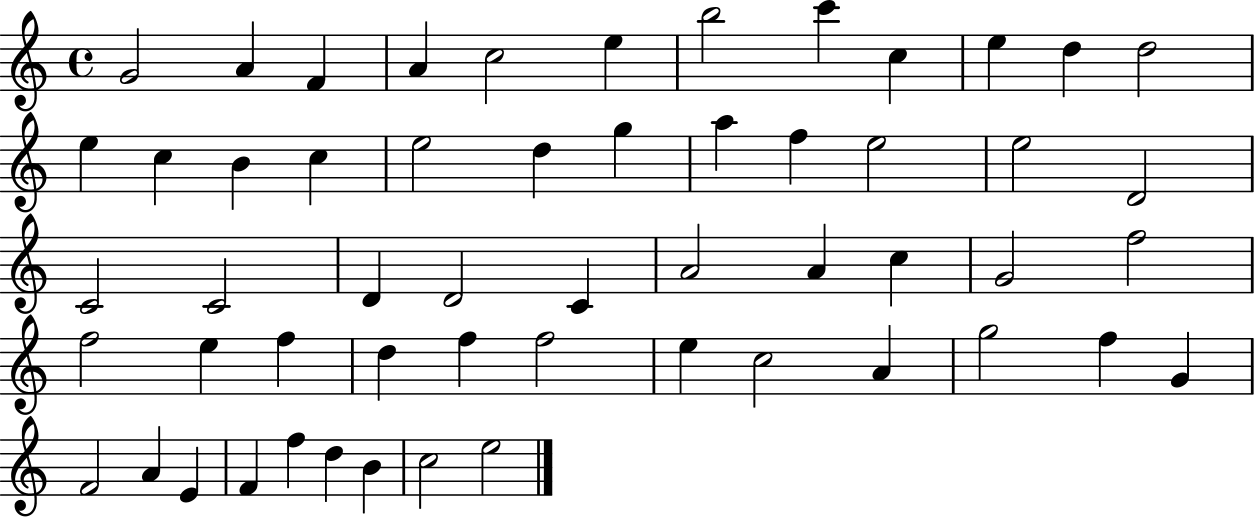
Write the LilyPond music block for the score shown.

{
  \clef treble
  \time 4/4
  \defaultTimeSignature
  \key c \major
  g'2 a'4 f'4 | a'4 c''2 e''4 | b''2 c'''4 c''4 | e''4 d''4 d''2 | \break e''4 c''4 b'4 c''4 | e''2 d''4 g''4 | a''4 f''4 e''2 | e''2 d'2 | \break c'2 c'2 | d'4 d'2 c'4 | a'2 a'4 c''4 | g'2 f''2 | \break f''2 e''4 f''4 | d''4 f''4 f''2 | e''4 c''2 a'4 | g''2 f''4 g'4 | \break f'2 a'4 e'4 | f'4 f''4 d''4 b'4 | c''2 e''2 | \bar "|."
}